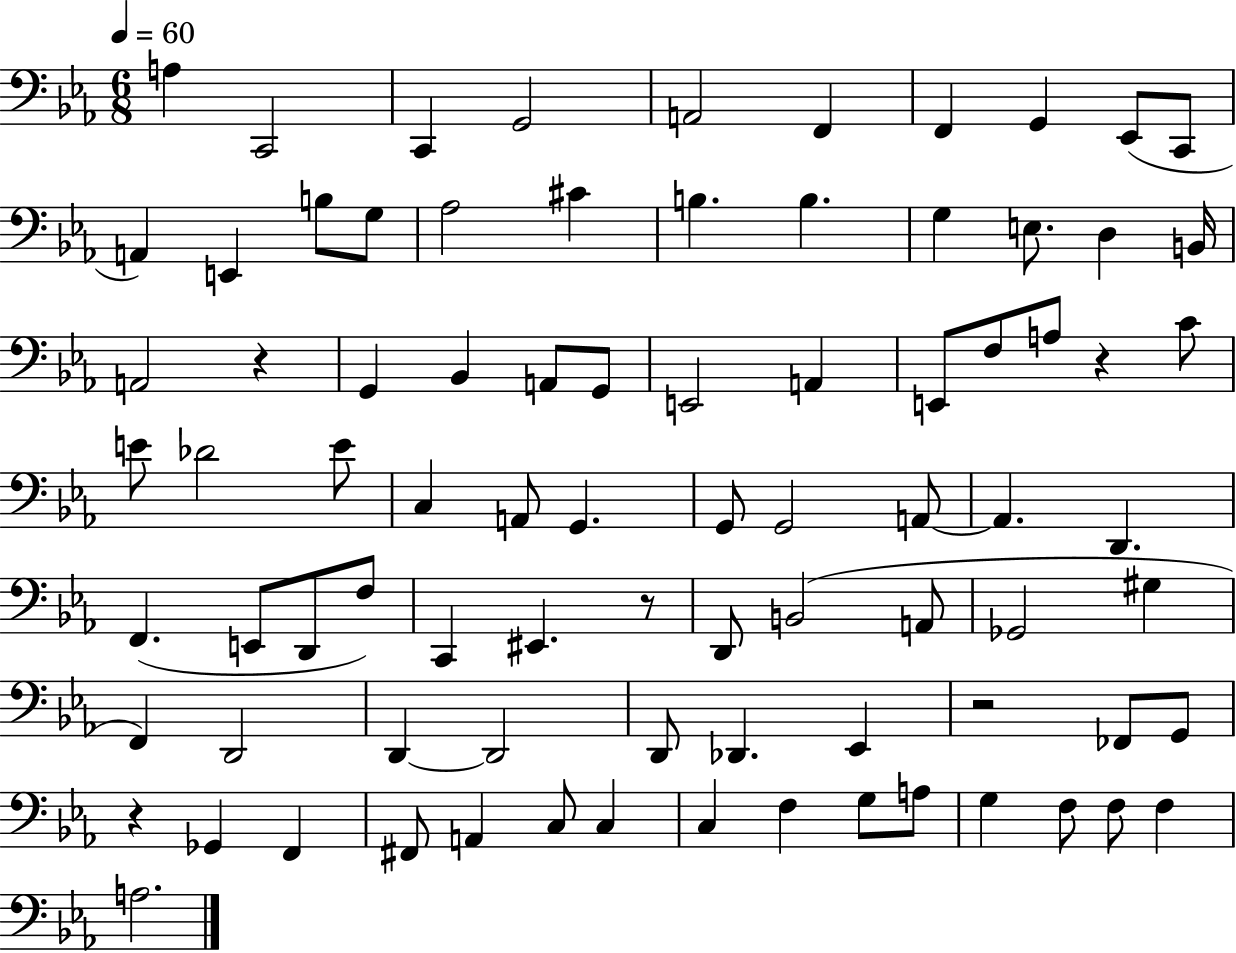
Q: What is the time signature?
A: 6/8